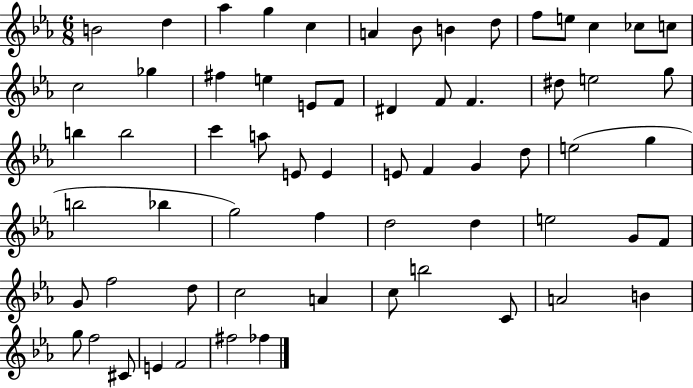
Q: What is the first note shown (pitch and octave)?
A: B4